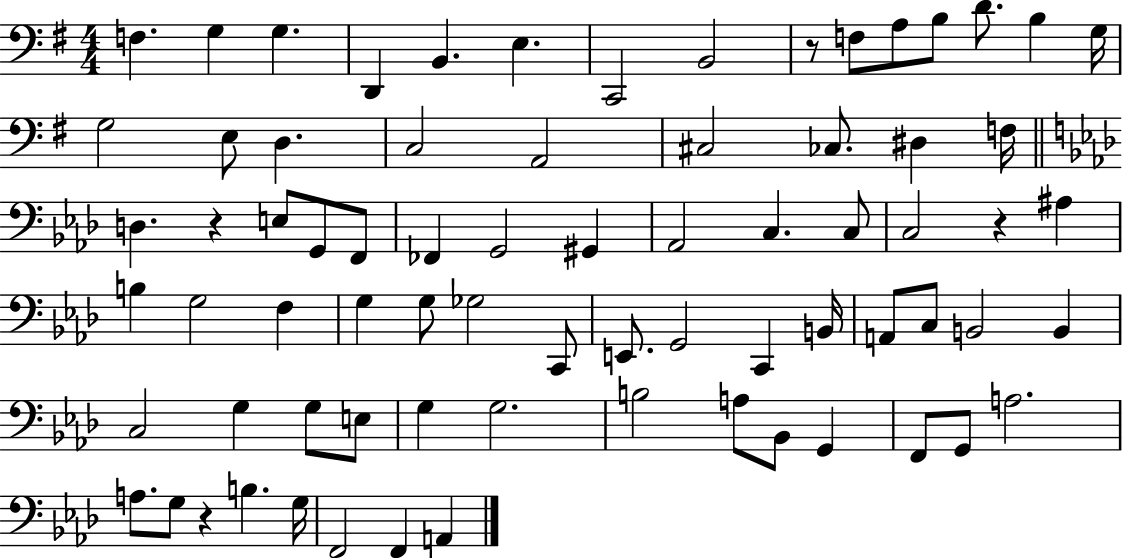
{
  \clef bass
  \numericTimeSignature
  \time 4/4
  \key g \major
  f4. g4 g4. | d,4 b,4. e4. | c,2 b,2 | r8 f8 a8 b8 d'8. b4 g16 | \break g2 e8 d4. | c2 a,2 | cis2 ces8. dis4 f16 | \bar "||" \break \key aes \major d4. r4 e8 g,8 f,8 | fes,4 g,2 gis,4 | aes,2 c4. c8 | c2 r4 ais4 | \break b4 g2 f4 | g4 g8 ges2 c,8 | e,8. g,2 c,4 b,16 | a,8 c8 b,2 b,4 | \break c2 g4 g8 e8 | g4 g2. | b2 a8 bes,8 g,4 | f,8 g,8 a2. | \break a8. g8 r4 b4. g16 | f,2 f,4 a,4 | \bar "|."
}